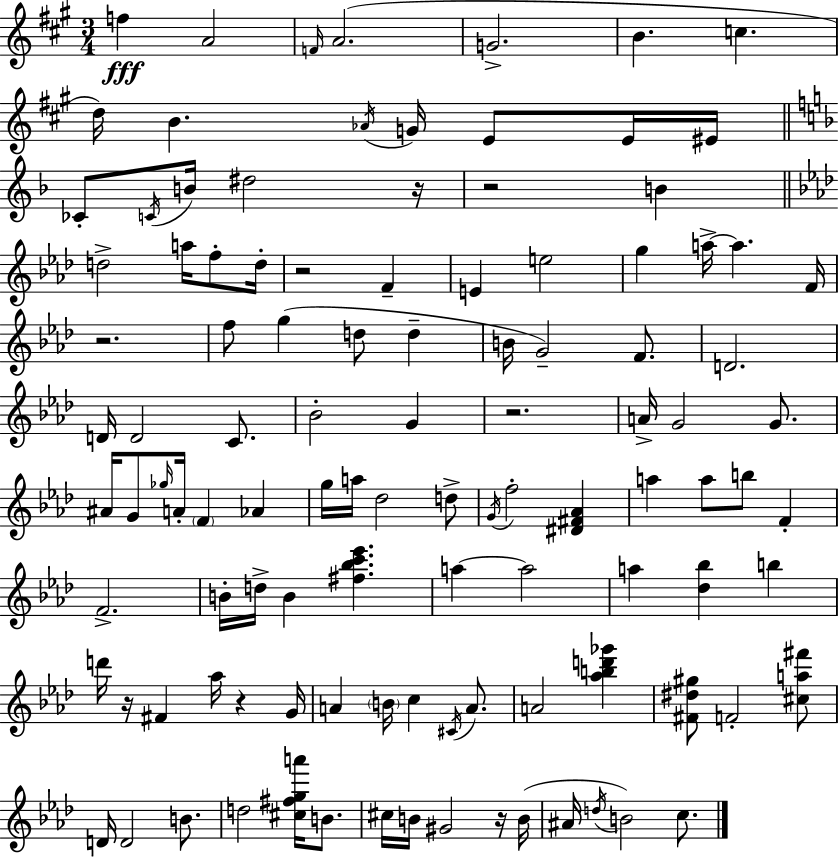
F5/q A4/h {F4/s} A4/h. G4/h. B4/q. C5/q. D5/s B4/q. {Ab4/s} G4/s E4/e E4/s E#4/s Cb4/e {C4/s} B4/s D#5/h R/s R/h B4/q D5/h A5/s F5/e D5/s R/h F4/q E4/q E5/h G5/q A5/s A5/q. F4/s R/h. F5/e G5/q D5/e D5/q B4/s G4/h F4/e. D4/h. D4/s D4/h C4/e. Bb4/h G4/q R/h. A4/s G4/h G4/e. A#4/s G4/e {Gb5/s} A4/s F4/q Ab4/q G5/s A5/s Db5/h D5/e {G4/s} F5/h [D#4,F#4,Ab4]/q A5/q A5/e B5/e F4/q F4/h. B4/s D5/s B4/q [F#5,Bb5,C6,Eb6]/q. A5/q A5/h A5/q [Db5,Bb5]/q B5/q D6/s R/s F#4/q Ab5/s R/q G4/s A4/q B4/s C5/q {C#4/s} A4/e. A4/h [Ab5,B5,D6,Gb6]/q [F#4,D#5,G#5]/e F4/h [C#5,A5,F#6]/e D4/s D4/h B4/e. D5/h [C#5,F#5,G5,A6]/s B4/e. C#5/s B4/s G#4/h R/s B4/s A#4/s {D5/s} B4/h C5/e.